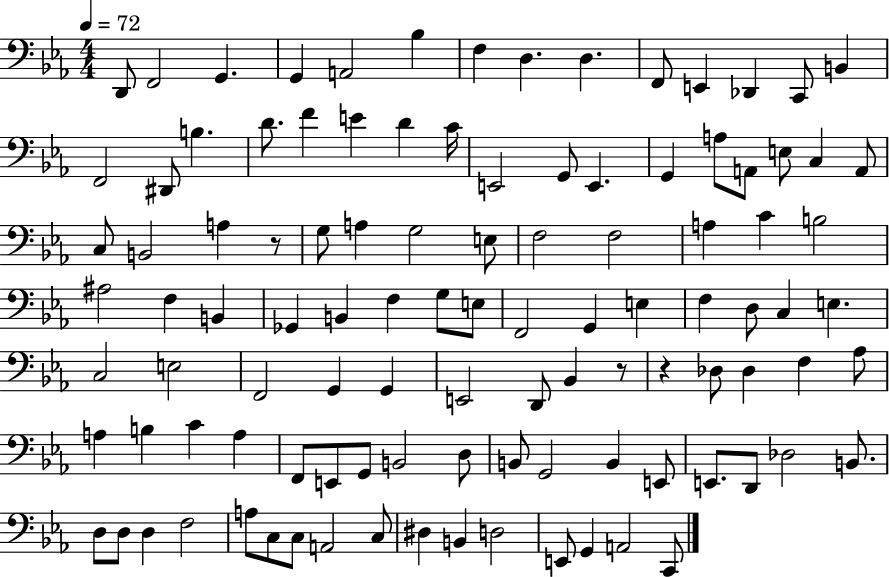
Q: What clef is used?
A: bass